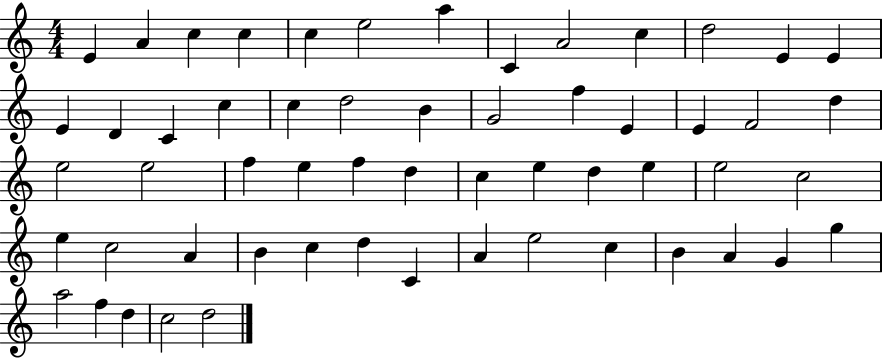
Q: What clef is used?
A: treble